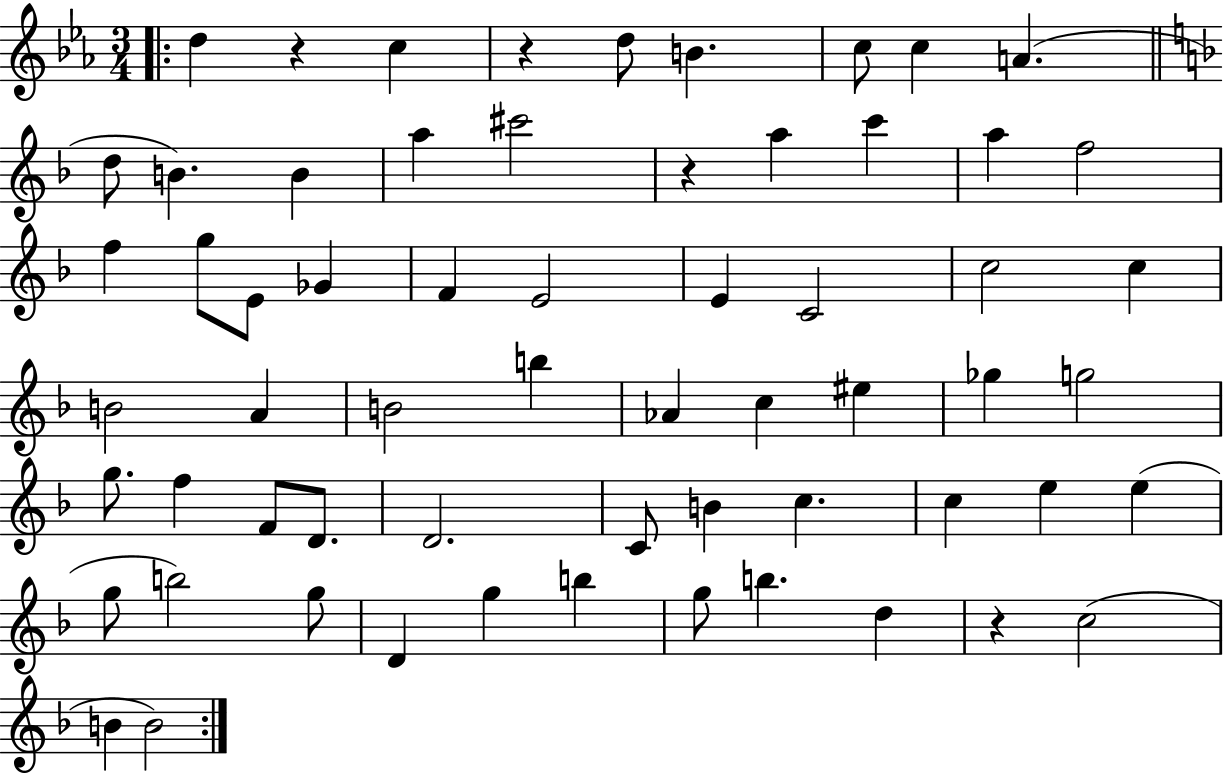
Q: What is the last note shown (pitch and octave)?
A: B4